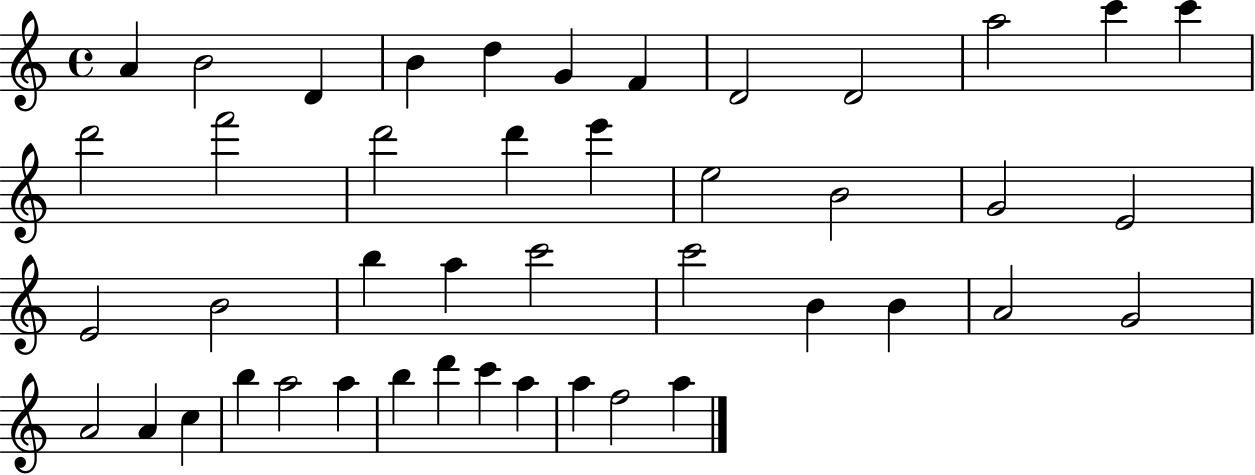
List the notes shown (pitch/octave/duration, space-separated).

A4/q B4/h D4/q B4/q D5/q G4/q F4/q D4/h D4/h A5/h C6/q C6/q D6/h F6/h D6/h D6/q E6/q E5/h B4/h G4/h E4/h E4/h B4/h B5/q A5/q C6/h C6/h B4/q B4/q A4/h G4/h A4/h A4/q C5/q B5/q A5/h A5/q B5/q D6/q C6/q A5/q A5/q F5/h A5/q